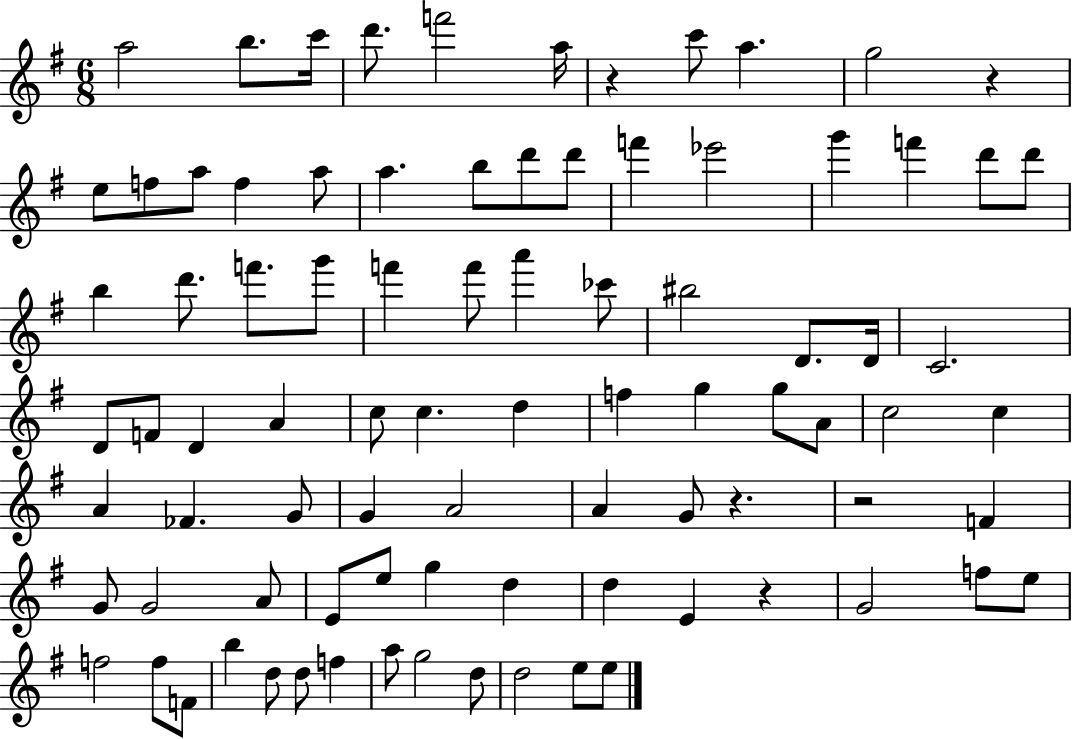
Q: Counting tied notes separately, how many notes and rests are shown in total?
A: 87